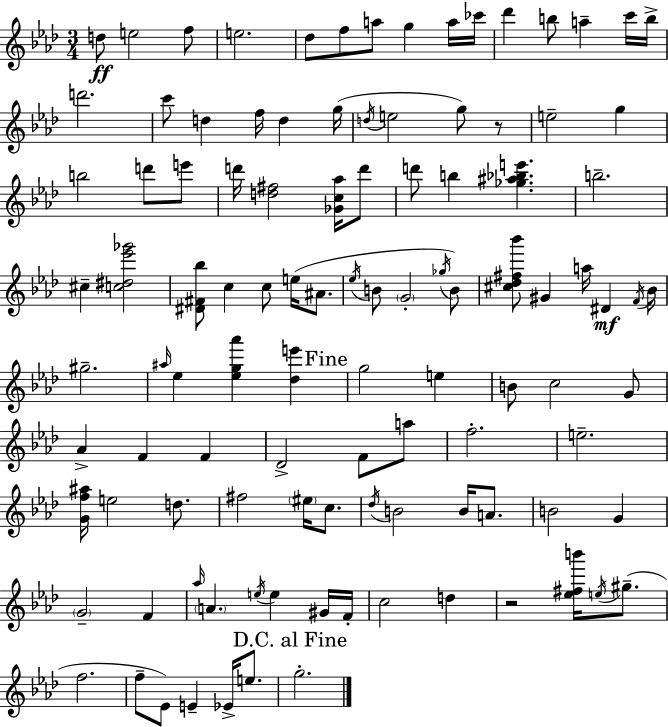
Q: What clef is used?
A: treble